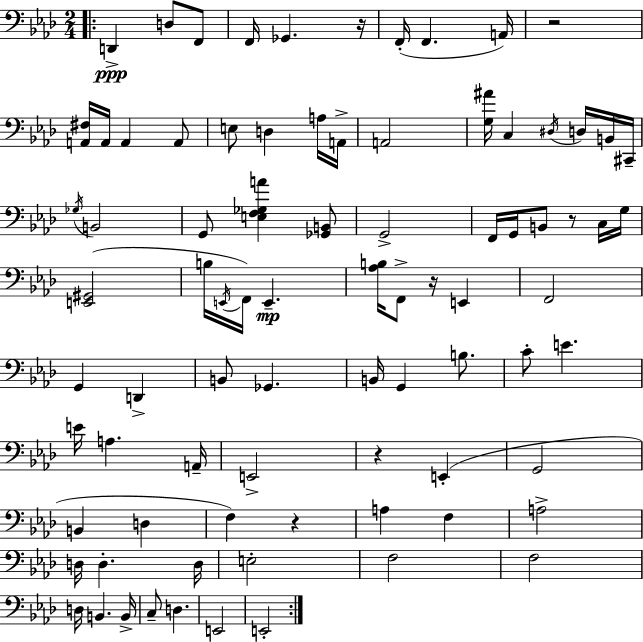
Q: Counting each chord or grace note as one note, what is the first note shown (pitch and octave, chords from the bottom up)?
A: D2